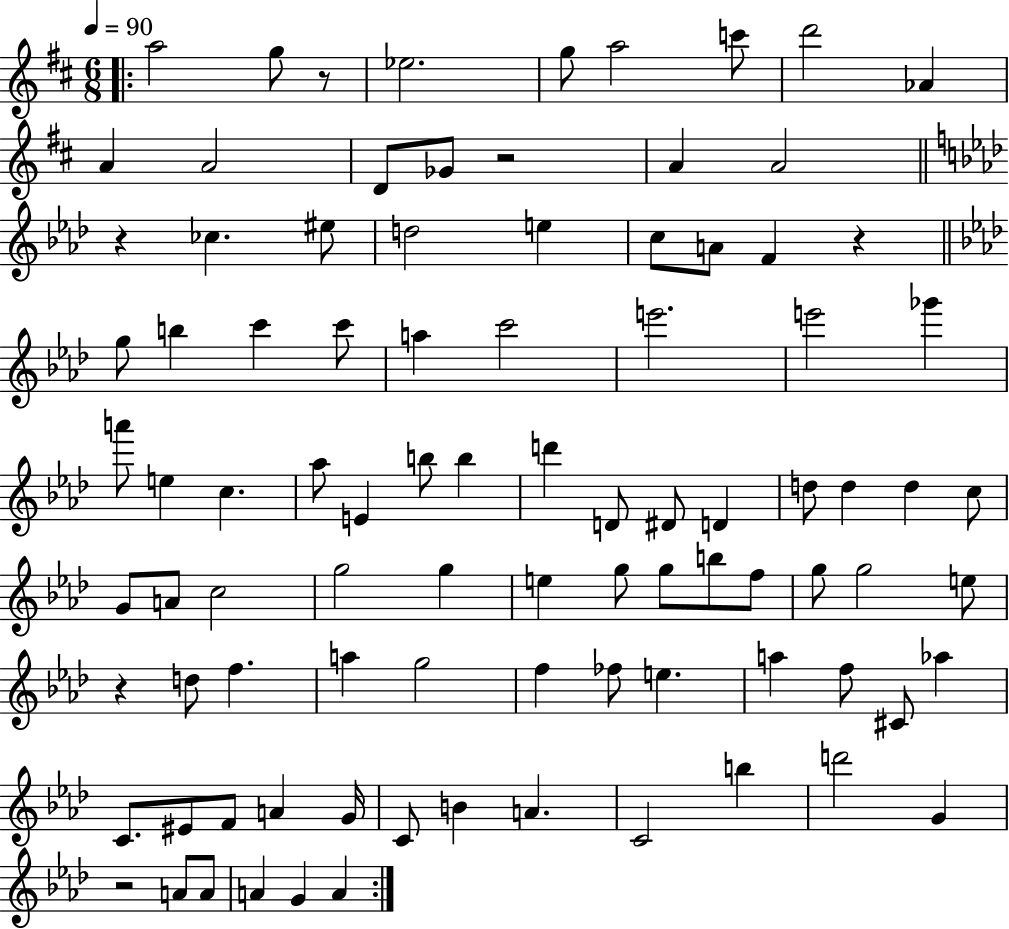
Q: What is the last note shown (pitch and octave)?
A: A4